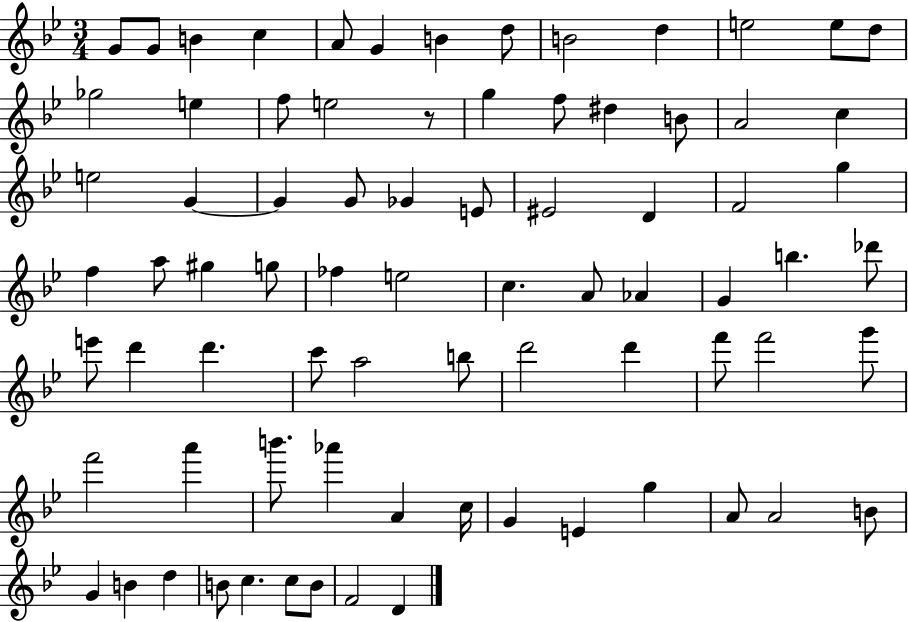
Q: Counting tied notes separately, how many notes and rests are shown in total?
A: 78